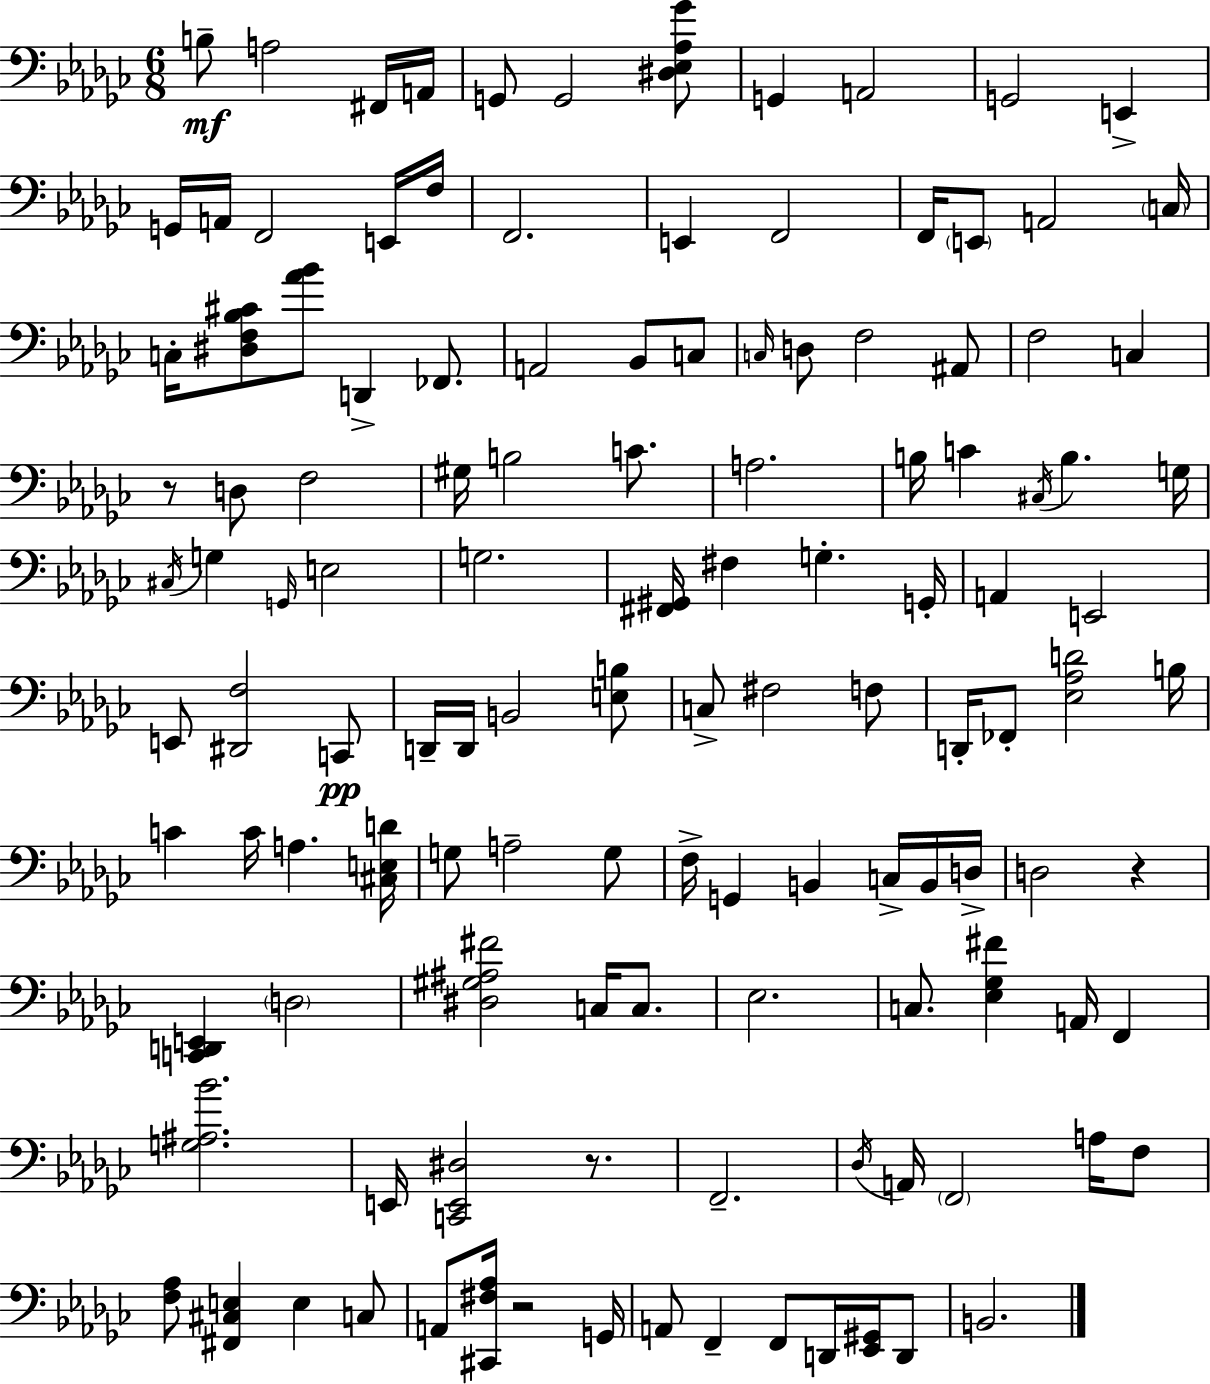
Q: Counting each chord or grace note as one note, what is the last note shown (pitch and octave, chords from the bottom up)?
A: B2